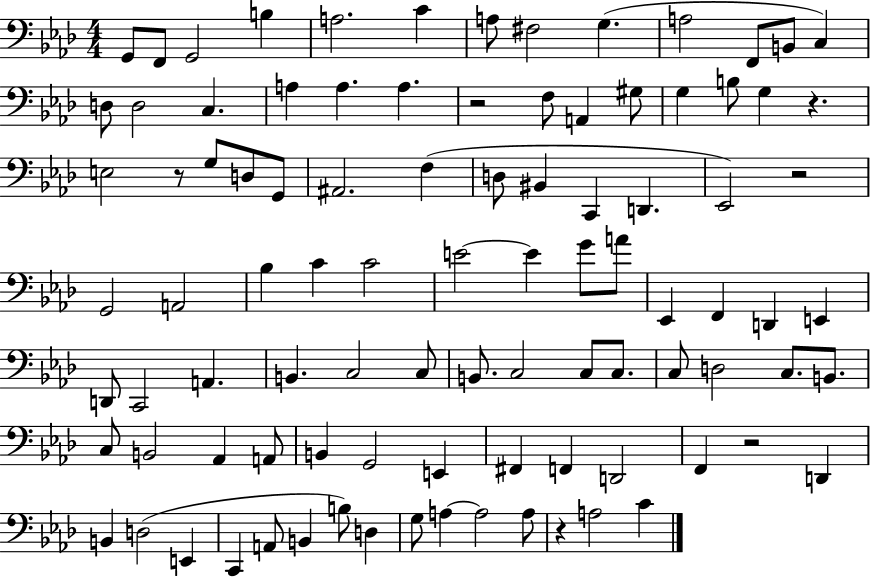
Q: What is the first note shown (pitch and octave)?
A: G2